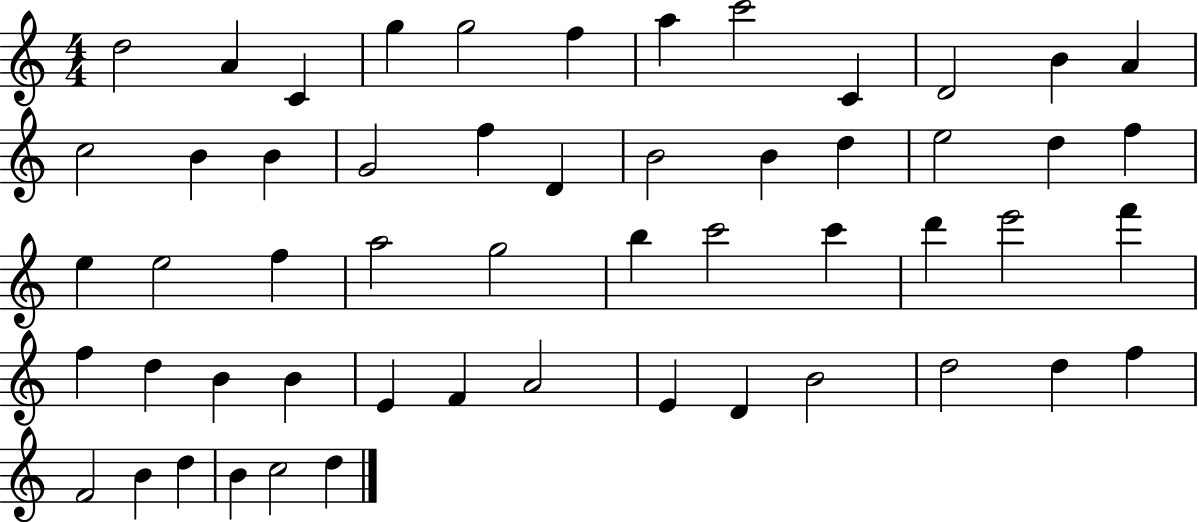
{
  \clef treble
  \numericTimeSignature
  \time 4/4
  \key c \major
  d''2 a'4 c'4 | g''4 g''2 f''4 | a''4 c'''2 c'4 | d'2 b'4 a'4 | \break c''2 b'4 b'4 | g'2 f''4 d'4 | b'2 b'4 d''4 | e''2 d''4 f''4 | \break e''4 e''2 f''4 | a''2 g''2 | b''4 c'''2 c'''4 | d'''4 e'''2 f'''4 | \break f''4 d''4 b'4 b'4 | e'4 f'4 a'2 | e'4 d'4 b'2 | d''2 d''4 f''4 | \break f'2 b'4 d''4 | b'4 c''2 d''4 | \bar "|."
}